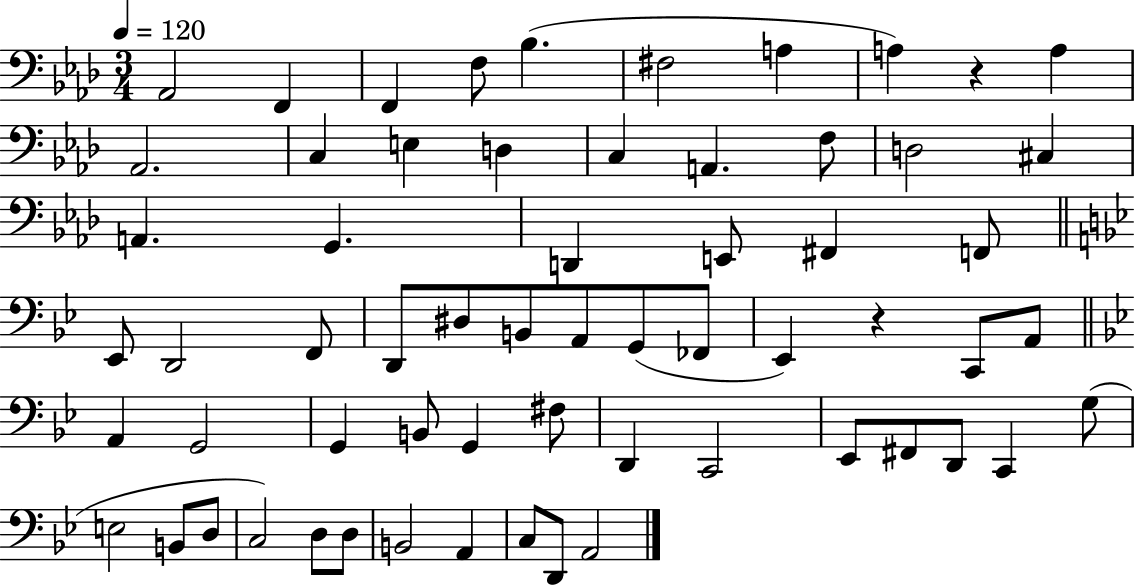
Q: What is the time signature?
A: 3/4